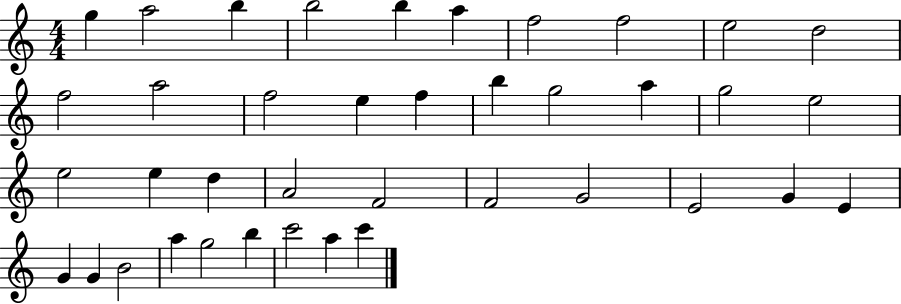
X:1
T:
M:4/4
L:1/8
K:C
g2 a4 b2 | b4 b2 a2 | f4 f4 | e4 d4 |
f4 a4 | f4 e2 f2 | b2 g4 a2 | g4 e4 |
e4 e2 d2 | A4 F4 | F4 G4 | E4 G2 E2 |
G2 G2 B4 | a2 g4 b2 | c'4 a2 c'2 |]